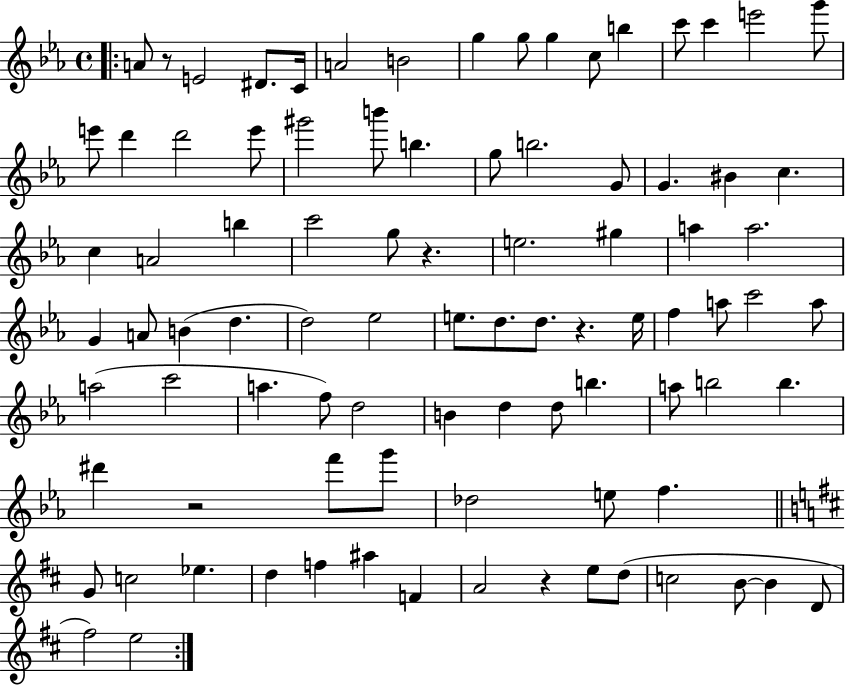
{
  \clef treble
  \time 4/4
  \defaultTimeSignature
  \key ees \major
  \repeat volta 2 { \bar ".|:" a'8 r8 e'2 dis'8. c'16 | a'2 b'2 | g''4 g''8 g''4 c''8 b''4 | c'''8 c'''4 e'''2 g'''8 | \break e'''8 d'''4 d'''2 e'''8 | gis'''2 b'''8 b''4. | g''8 b''2. g'8 | g'4. bis'4 c''4. | \break c''4 a'2 b''4 | c'''2 g''8 r4. | e''2. gis''4 | a''4 a''2. | \break g'4 a'8 b'4( d''4. | d''2) ees''2 | e''8. d''8. d''8. r4. e''16 | f''4 a''8 c'''2 a''8 | \break a''2( c'''2 | a''4. f''8) d''2 | b'4 d''4 d''8 b''4. | a''8 b''2 b''4. | \break dis'''4 r2 f'''8 g'''8 | des''2 e''8 f''4. | \bar "||" \break \key d \major g'8 c''2 ees''4. | d''4 f''4 ais''4 f'4 | a'2 r4 e''8 d''8( | c''2 b'8~ b'4 d'8 | \break fis''2) e''2 | }
}